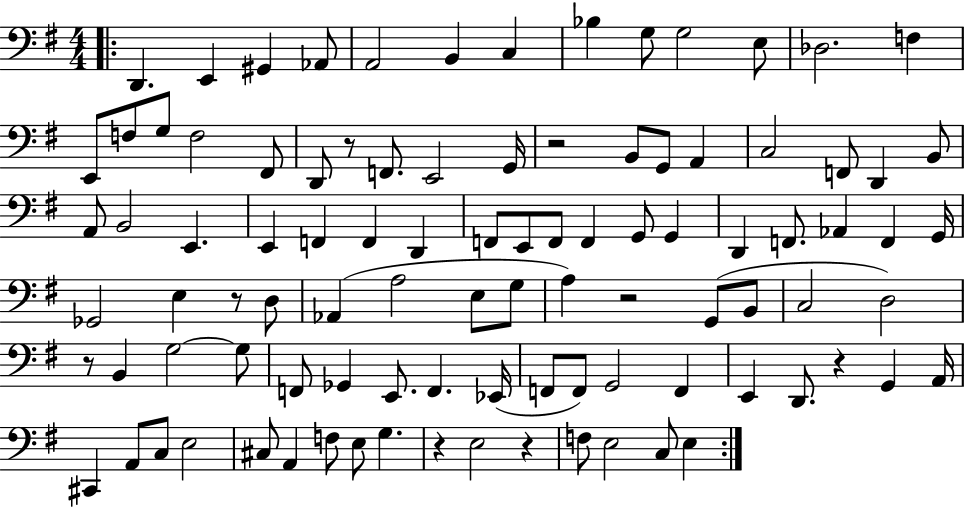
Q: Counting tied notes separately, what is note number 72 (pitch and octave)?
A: E2